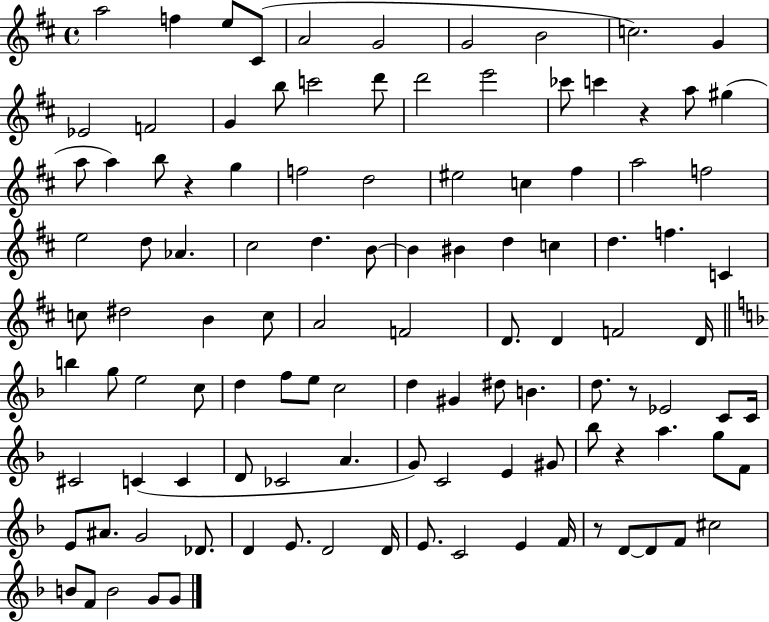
{
  \clef treble
  \time 4/4
  \defaultTimeSignature
  \key d \major
  a''2 f''4 e''8 cis'8( | a'2 g'2 | g'2 b'2 | c''2.) g'4 | \break ees'2 f'2 | g'4 b''8 c'''2 d'''8 | d'''2 e'''2 | ces'''8 c'''4 r4 a''8 gis''4( | \break a''8 a''4) b''8 r4 g''4 | f''2 d''2 | eis''2 c''4 fis''4 | a''2 f''2 | \break e''2 d''8 aes'4. | cis''2 d''4. b'8~ | b'4 bis'4 d''4 c''4 | d''4. f''4. c'4 | \break c''8 dis''2 b'4 c''8 | a'2 f'2 | d'8. d'4 f'2 d'16 | \bar "||" \break \key f \major b''4 g''8 e''2 c''8 | d''4 f''8 e''8 c''2 | d''4 gis'4 dis''8 b'4. | d''8. r8 ees'2 c'8 c'16 | \break cis'2 c'4( c'4 | d'8 ces'2 a'4. | g'8) c'2 e'4 gis'8 | bes''8 r4 a''4. g''8 f'8 | \break e'8 ais'8. g'2 des'8. | d'4 e'8. d'2 d'16 | e'8. c'2 e'4 f'16 | r8 d'8~ d'8 f'8 cis''2 | \break b'8 f'8 b'2 g'8 g'8 | \bar "|."
}